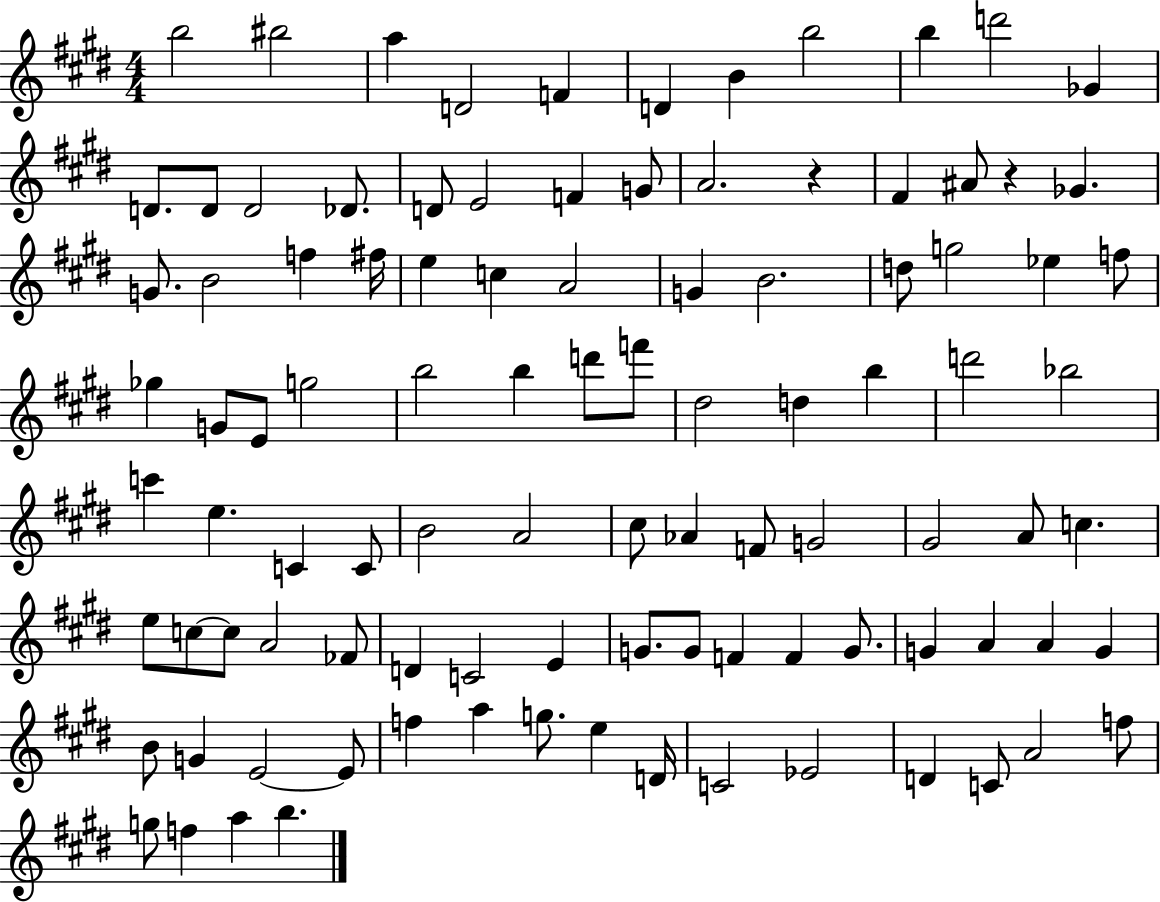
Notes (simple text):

B5/h B#5/h A5/q D4/h F4/q D4/q B4/q B5/h B5/q D6/h Gb4/q D4/e. D4/e D4/h Db4/e. D4/e E4/h F4/q G4/e A4/h. R/q F#4/q A#4/e R/q Gb4/q. G4/e. B4/h F5/q F#5/s E5/q C5/q A4/h G4/q B4/h. D5/e G5/h Eb5/q F5/e Gb5/q G4/e E4/e G5/h B5/h B5/q D6/e F6/e D#5/h D5/q B5/q D6/h Bb5/h C6/q E5/q. C4/q C4/e B4/h A4/h C#5/e Ab4/q F4/e G4/h G#4/h A4/e C5/q. E5/e C5/e C5/e A4/h Fb4/e D4/q C4/h E4/q G4/e. G4/e F4/q F4/q G4/e. G4/q A4/q A4/q G4/q B4/e G4/q E4/h E4/e F5/q A5/q G5/e. E5/q D4/s C4/h Eb4/h D4/q C4/e A4/h F5/e G5/e F5/q A5/q B5/q.